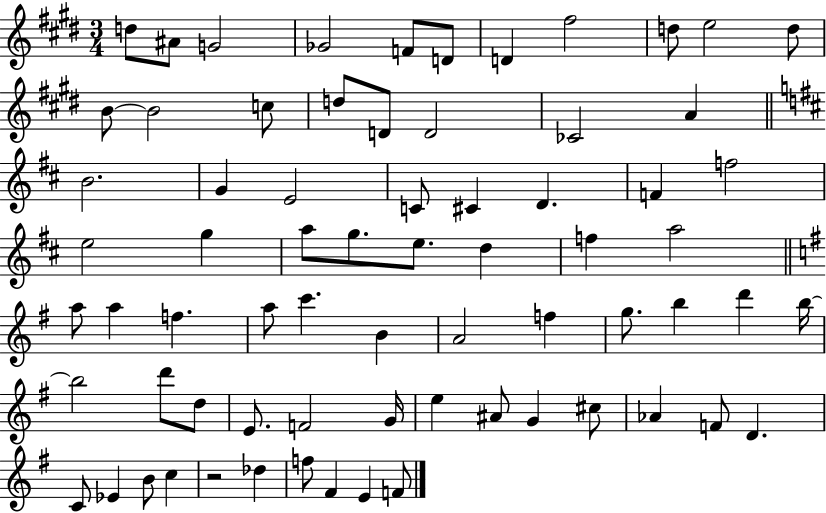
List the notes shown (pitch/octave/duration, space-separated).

D5/e A#4/e G4/h Gb4/h F4/e D4/e D4/q F#5/h D5/e E5/h D5/e B4/e B4/h C5/e D5/e D4/e D4/h Cb4/h A4/q B4/h. G4/q E4/h C4/e C#4/q D4/q. F4/q F5/h E5/h G5/q A5/e G5/e. E5/e. D5/q F5/q A5/h A5/e A5/q F5/q. A5/e C6/q. B4/q A4/h F5/q G5/e. B5/q D6/q B5/s B5/h D6/e D5/e E4/e. F4/h G4/s E5/q A#4/e G4/q C#5/e Ab4/q F4/e D4/q. C4/e Eb4/q B4/e C5/q R/h Db5/q F5/e F#4/q E4/q F4/e